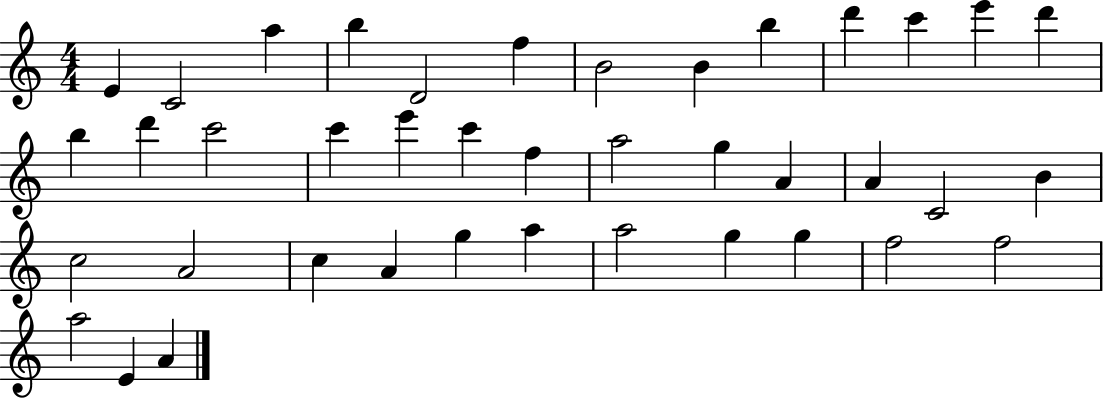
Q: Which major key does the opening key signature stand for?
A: C major